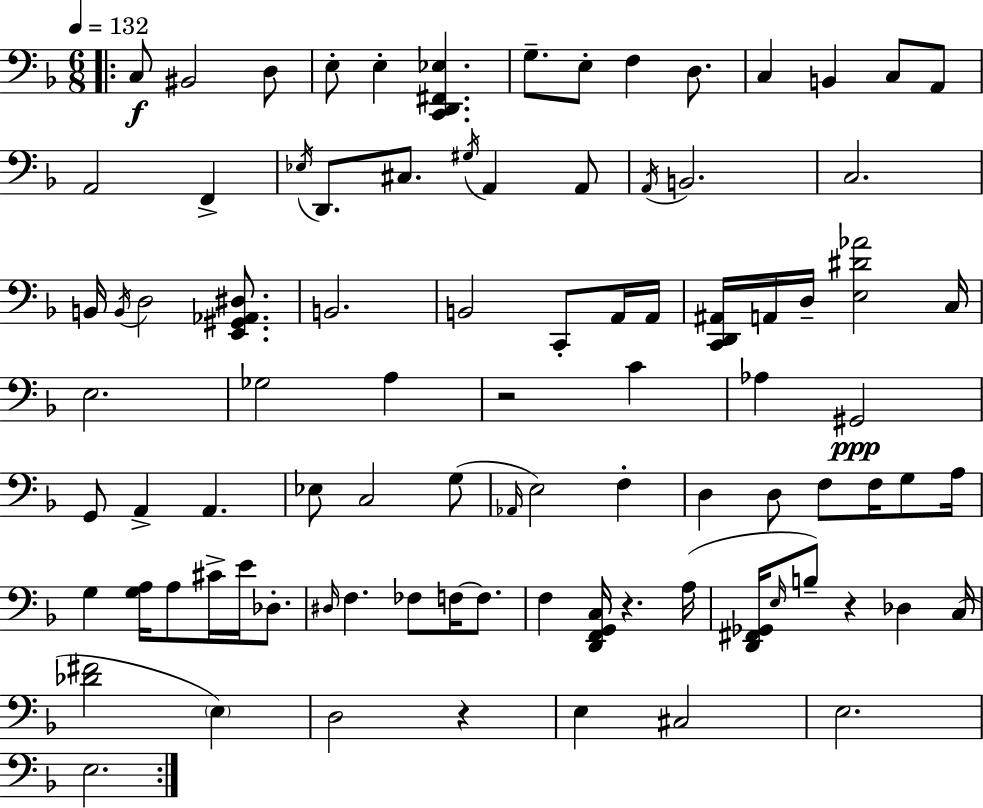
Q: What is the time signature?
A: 6/8